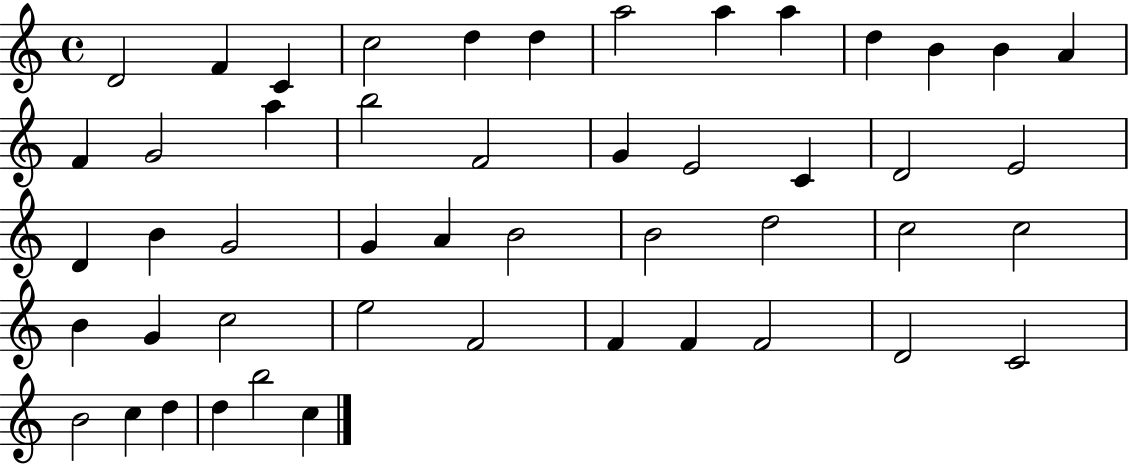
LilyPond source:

{
  \clef treble
  \time 4/4
  \defaultTimeSignature
  \key c \major
  d'2 f'4 c'4 | c''2 d''4 d''4 | a''2 a''4 a''4 | d''4 b'4 b'4 a'4 | \break f'4 g'2 a''4 | b''2 f'2 | g'4 e'2 c'4 | d'2 e'2 | \break d'4 b'4 g'2 | g'4 a'4 b'2 | b'2 d''2 | c''2 c''2 | \break b'4 g'4 c''2 | e''2 f'2 | f'4 f'4 f'2 | d'2 c'2 | \break b'2 c''4 d''4 | d''4 b''2 c''4 | \bar "|."
}